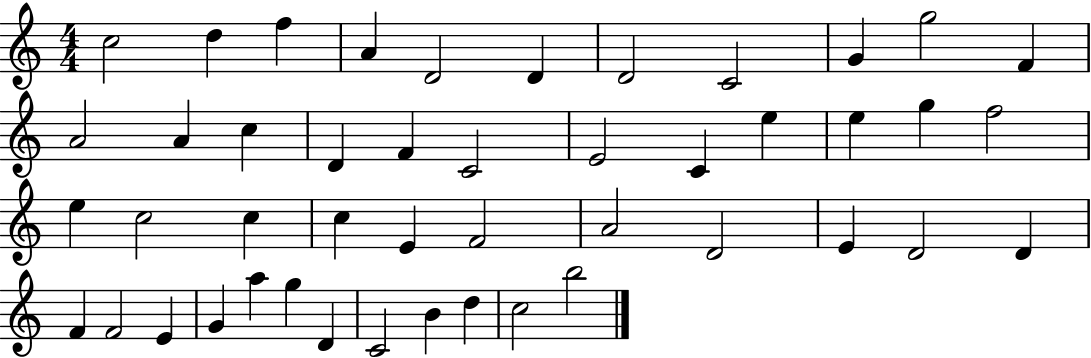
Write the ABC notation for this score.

X:1
T:
M:4/4
L:1/8
K:C
c4 d2 f2 | A2 D4 D2 | D4 C4 | G2 g4 F2 |
A4 A2 c2 | D2 F2 C4 | E4 C2 e2 | e2 g2 f4 |
e2 c4 c2 | c2 E2 F4 | A4 D4 | E2 D4 D2 |
F2 F4 E2 | G2 a2 g2 D2 | C4 B2 d2 | c4 b4 |]